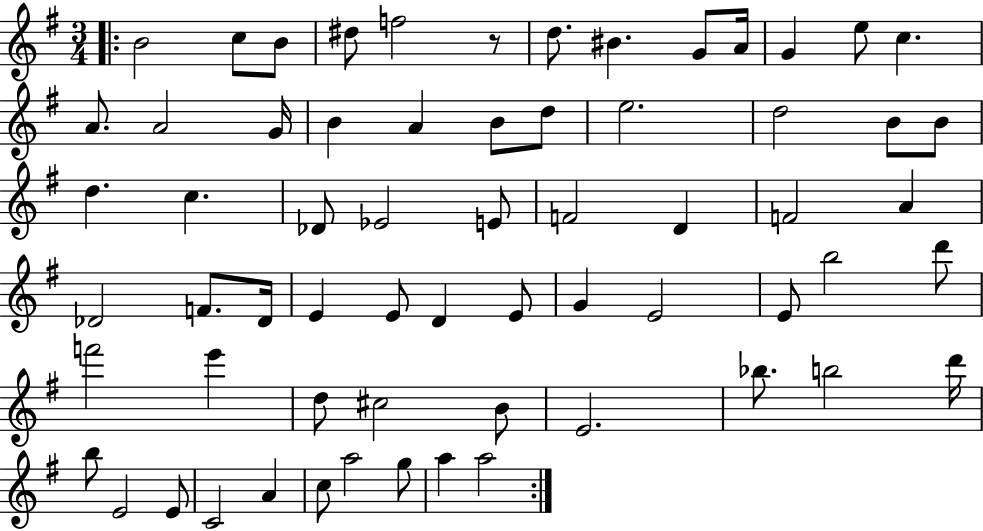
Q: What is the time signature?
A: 3/4